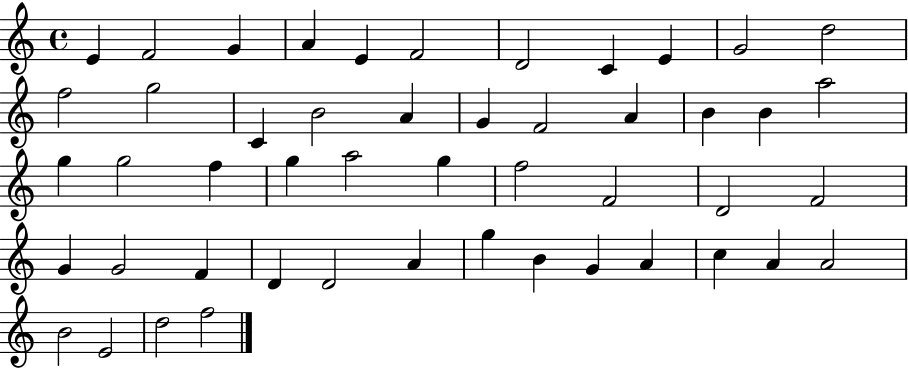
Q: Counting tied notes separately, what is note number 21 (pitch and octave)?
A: B4